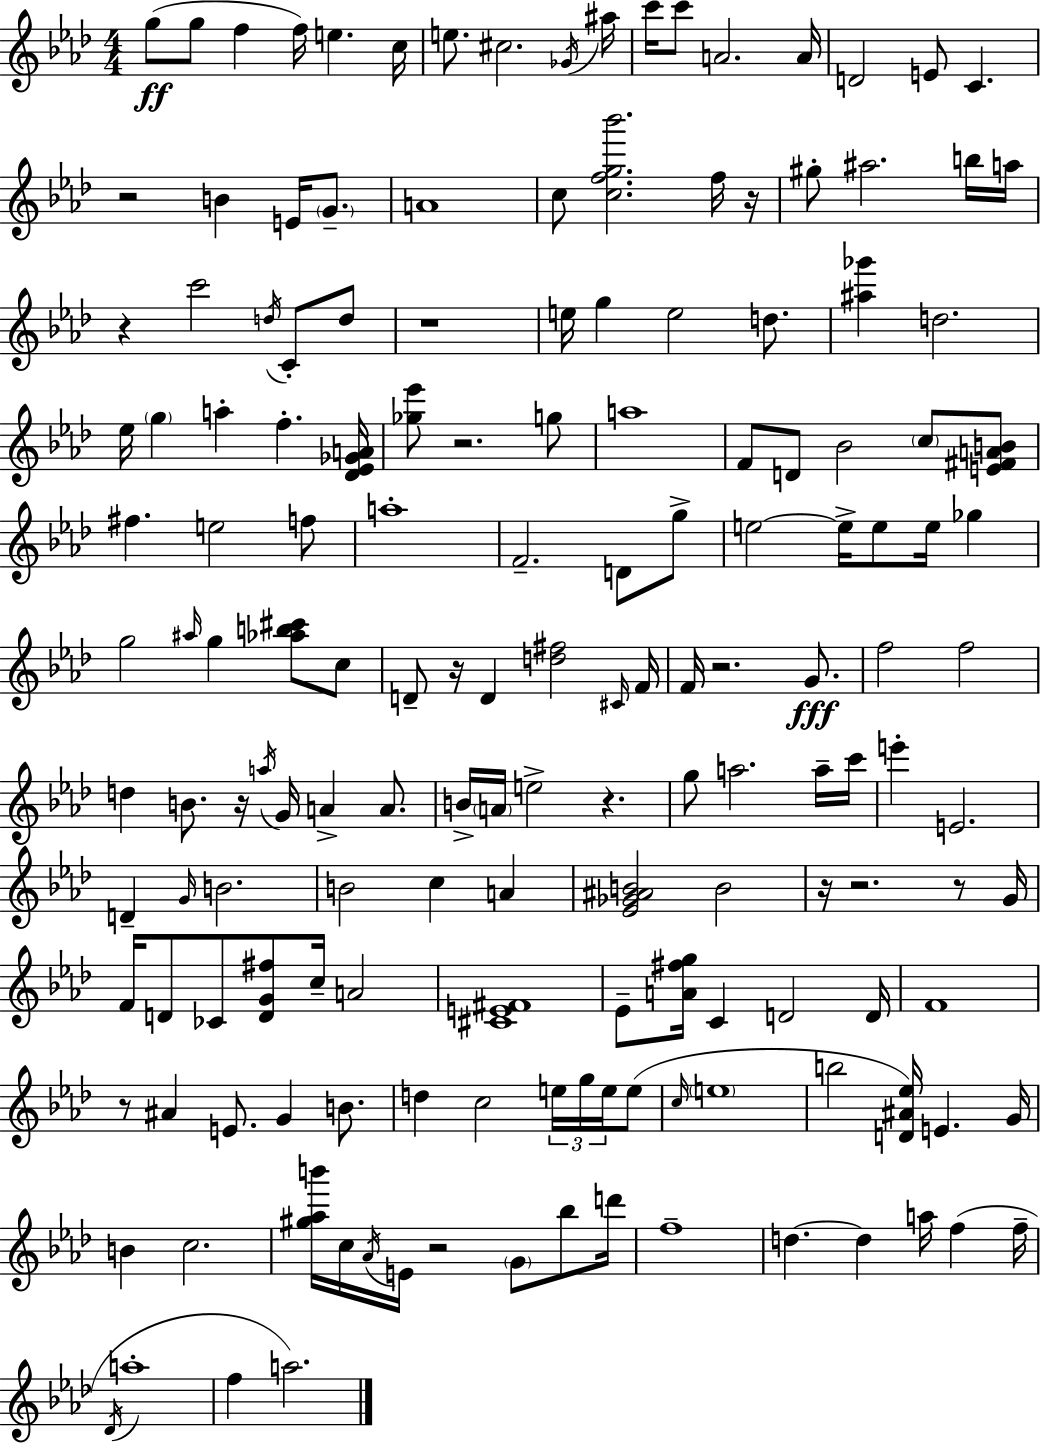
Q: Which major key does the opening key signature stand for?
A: Ab major